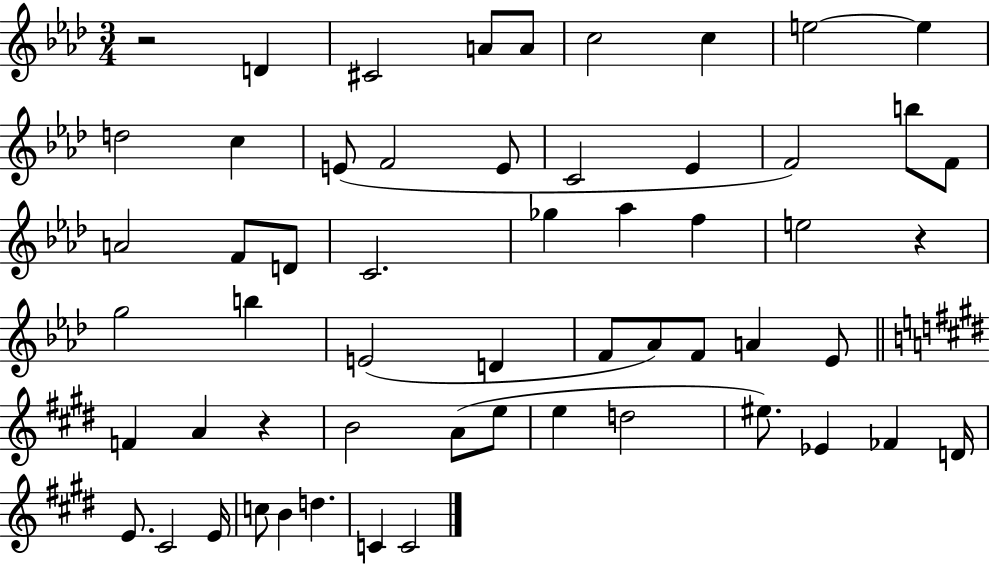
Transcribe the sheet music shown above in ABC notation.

X:1
T:
M:3/4
L:1/8
K:Ab
z4 =D2 | ^C4 =A =A | c4 c2 | =e4- =e2 |
=d4 c2 | (=E F4 =E | C4 E2 | F4) =b F |
=A4 F =D | C6 | _g2 a2 f2 | =e4 z2 |
g4 =b2 | (=E4 =D2 | F A) F =A2 E ||
K:E
=F2 A2 z2 | B4 (A e | e2 =d4 | ^e3/2) _E2 _F2 =D/2 |
E3/2 C4 E/2 | =c B2 =d3 | =C2 =C4 |]